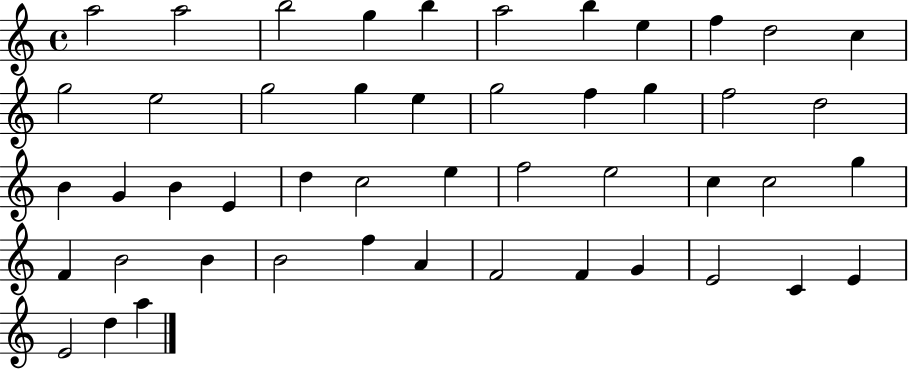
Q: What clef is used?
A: treble